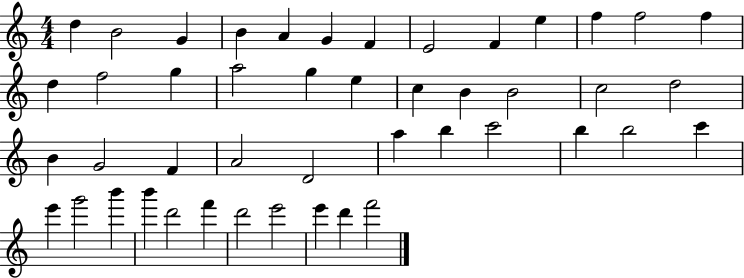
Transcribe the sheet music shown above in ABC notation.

X:1
T:
M:4/4
L:1/8
K:C
d2 B4 G2 | B2 A2 G2 F2 | E4 F2 e2 | f2 f4 f2 |
d2 f4 g2 | a4 g2 e2 | c2 B2 B4 | c4 d4 |
B2 G4 F2 | A4 D4 | a2 b2 c'4 | b2 b4 c'2 |
e'2 g'4 b'2 | b'2 d'4 f'2 | d'4 e'4 | e'2 d'2 f'4 |]